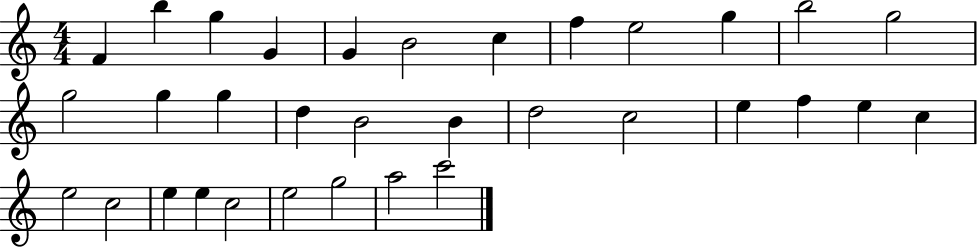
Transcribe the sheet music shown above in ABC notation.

X:1
T:
M:4/4
L:1/8
K:C
F2 b2 g2 G2 | G2 B4 c2 | f2 e4 g2 | b4 g4 |
g4 g2 g2 | d2 B4 B2 | d4 c4 | e2 f2 e2 c2 |
e4 c4 | e2 e2 c4 | e4 g4 | a4 c'4 |]